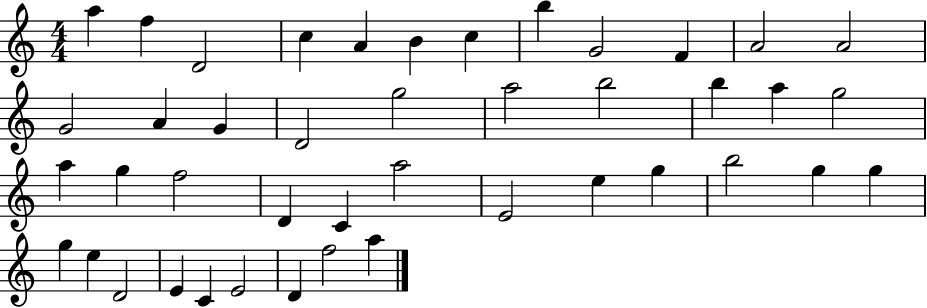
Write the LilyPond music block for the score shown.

{
  \clef treble
  \numericTimeSignature
  \time 4/4
  \key c \major
  a''4 f''4 d'2 | c''4 a'4 b'4 c''4 | b''4 g'2 f'4 | a'2 a'2 | \break g'2 a'4 g'4 | d'2 g''2 | a''2 b''2 | b''4 a''4 g''2 | \break a''4 g''4 f''2 | d'4 c'4 a''2 | e'2 e''4 g''4 | b''2 g''4 g''4 | \break g''4 e''4 d'2 | e'4 c'4 e'2 | d'4 f''2 a''4 | \bar "|."
}